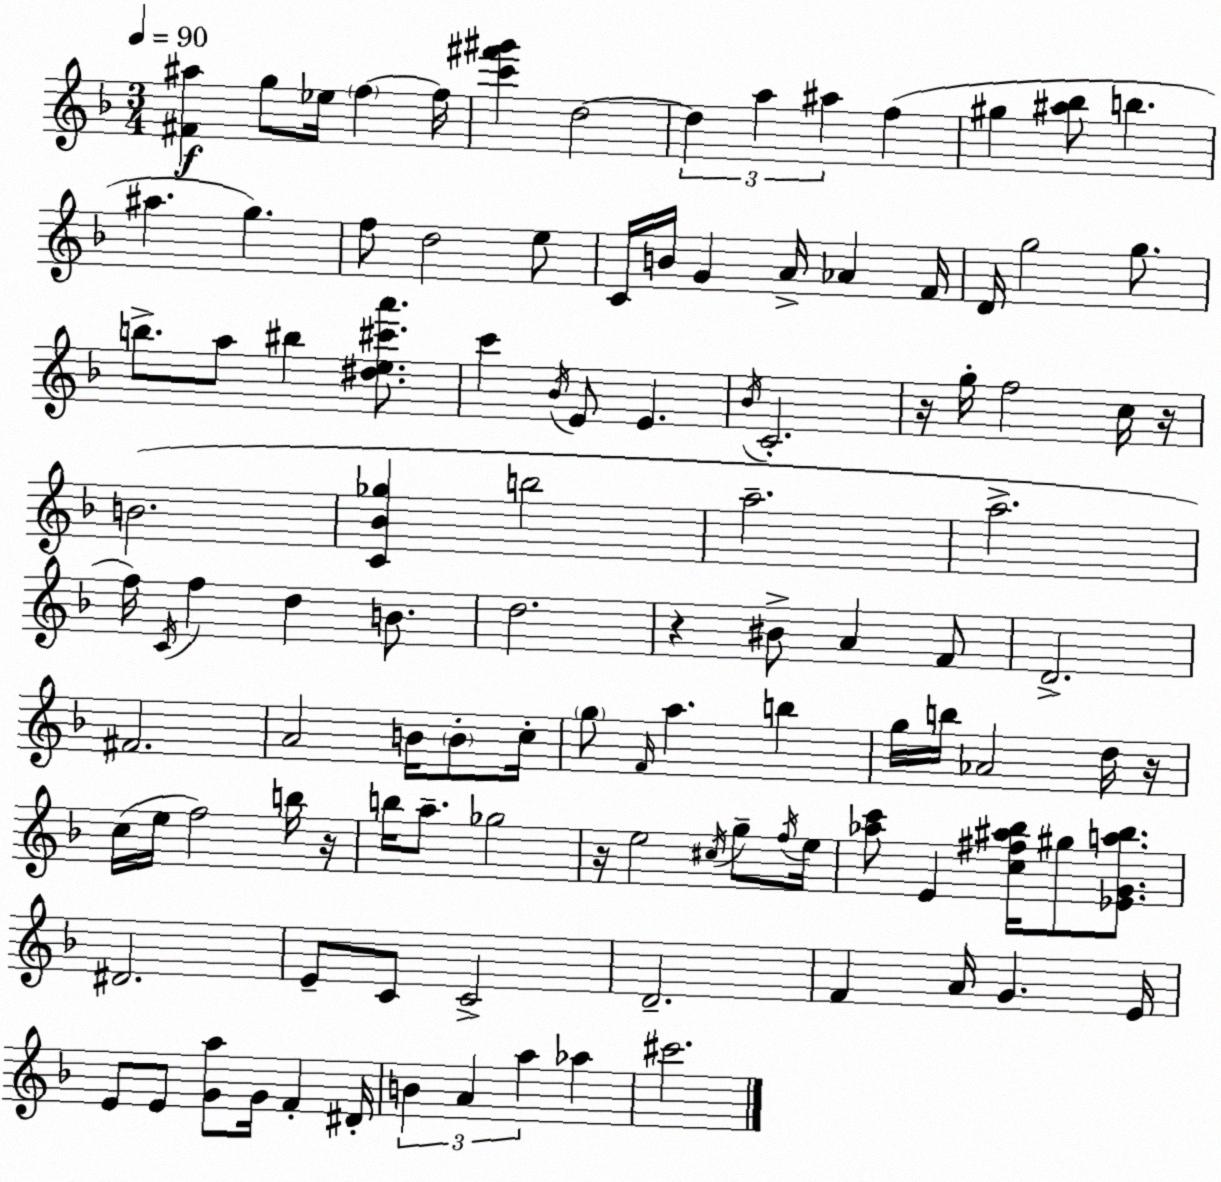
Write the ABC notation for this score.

X:1
T:
M:3/4
L:1/8
Q:1/4=90
K:F
!f![^F^a]2 g _e/2 =f2- =f/2 | [c'^f'^g']2 d4- | (3d2 a2 ^a2 (f2 | ^g2 [^ab] =b3 |
^a3 g3) | f d4 e | C/2 =B/2 G2 !accent!A/2 _A2 F/2 | D/2 g4 g3/2 |
!accent!=b3/2 a ^b2 [^de^c'a']3/2 | c'2 {/B/2} E E3 | {/B/2} .C6 | z/2 .g/2 f4 c/2 z/2 |
(=B6 | [CB_g]2 =b4 | !tenuto!a6 | !accent!a6 |
f/2) {/C/2} f2 d2 =B3/2 | d6 | z2 !accent!^B A2 F | !accent!D6 |
^F6 | A4 =B/2 .=B .c/2 | g {F/2} a3 =b2 | g/2 =b/2 _A4 d/2 z/2 |
(c/2 e/2 f4) =b/2 z/2 | =b/2 !tenuto!a3/2 _g4 | z/2 e4 {/^c/2} !tenuto!g {/f/2} e/2 | [_ac'] E2 [c^f^ab]/2 ^g [_E=G=ab]3/2 |
^D6 | !tenuto!E C !accent!C4 | !tenuto!D6 | F2 A/2 G3 E/2 |
E E [Ga] G/2 .F2 .^D/2 | (3=B2 A2 a2 _a2 | ^c'6 |]